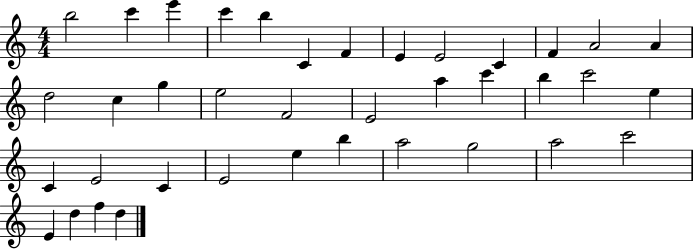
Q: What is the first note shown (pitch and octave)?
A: B5